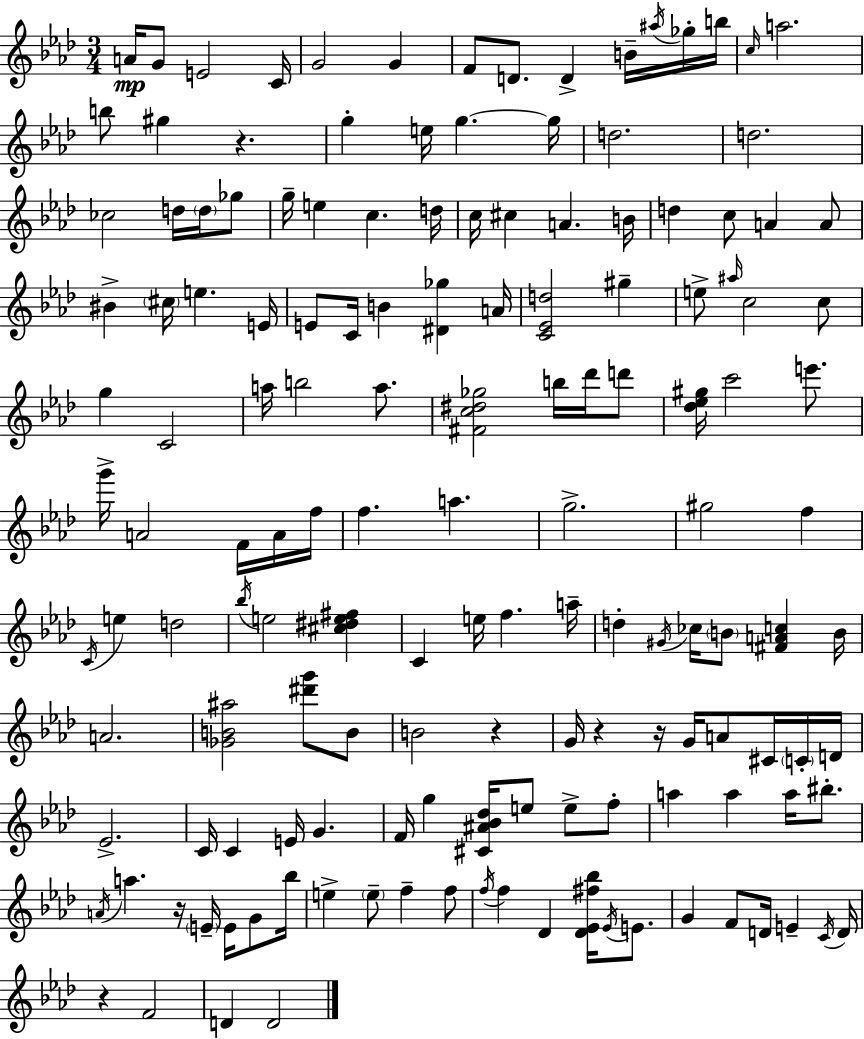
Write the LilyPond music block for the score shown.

{
  \clef treble
  \numericTimeSignature
  \time 3/4
  \key f \minor
  a'16\mp g'8 e'2 c'16 | g'2 g'4 | f'8 d'8. d'4-> b'16-- \acciaccatura { ais''16 } ges''16-. b''16 | \grace { c''16 } a''2. | \break b''8 gis''4 r4. | g''4-. e''16 g''4.~ g''16 | d''2. | d''2. | \break ces''2 d''16 \parenthesize d''16 ges''8 | g''16-- e''4 c''4. d''16 | c''16 cis''4 a'4. b'16 | d''4 c''8 a'4 a'8 | \break bis'4-> \parenthesize cis''16 e''4. e'16 | e'8 c'16 b'4 <dis' ges''>4 a'16 | <c' ees' d''>2 gis''4-- | e''8-> \grace { ais''16 } c''2 c''8 | \break g''4 c'2 | a''16 b''2 a''8. | <fis' c'' dis'' ges''>2 b''16 des'''16 d'''8 | <des'' ees'' gis''>16 c'''2 e'''8. | \break g'''16-> a'2 f'16 a'16 f''16 | f''4. a''4. | g''2.-> | gis''2 f''4 | \break \acciaccatura { c'16 } e''4 d''2 | \acciaccatura { bes''16 } e''2 <cis'' dis'' e'' fis''>4 | c'4 e''16 f''4. a''16-- | d''4-. \acciaccatura { gis'16 } ces''16 \parenthesize b'8 <fis' a' c''>4 b'16 | \break a'2. | <ges' b' ais''>2 <dis''' g'''>8 b'8 | b'2 r4 | g'16 r4 r16 g'16 a'8 cis'16 \parenthesize c'16-. d'16 | \break ees'2.-> | c'16 c'4 e'16 g'4. | f'16 g''4 <cis' ais' bes' des''>16 e''8 e''8-> f''8-. | a''4 a''4 a''16 bis''8.-. | \break \acciaccatura { a'16 } a''4. r16 \parenthesize e'16-- e'16 g'8 bes''16 | e''4-> \parenthesize e''8-- f''4-- f''8 | \acciaccatura { f''16 } f''4 des'4 <des' ees' fis'' bes''>16 \acciaccatura { ees'16 } e'8. | g'4 f'8 d'16 e'4-- \acciaccatura { c'16 } d'16 | \break r4 f'2 | d'4 d'2 | \bar "|."
}